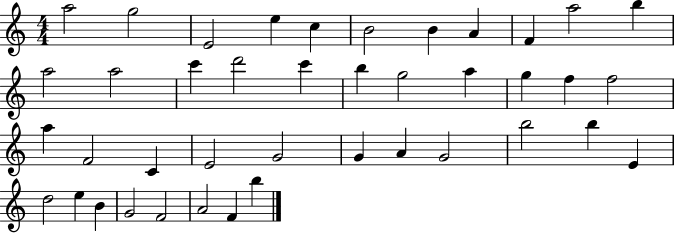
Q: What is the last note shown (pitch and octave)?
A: B5